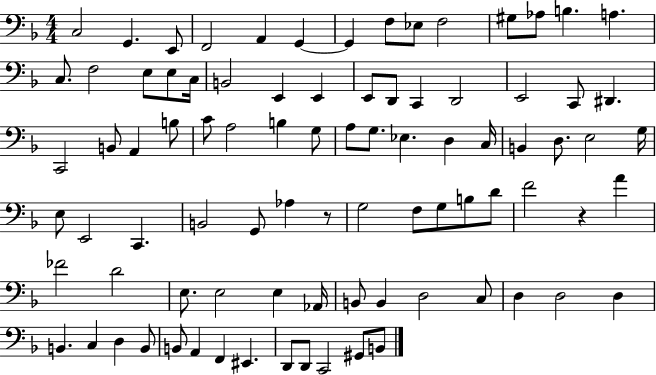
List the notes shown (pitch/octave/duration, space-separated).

C3/h G2/q. E2/e F2/h A2/q G2/q G2/q F3/e Eb3/e F3/h G#3/e Ab3/e B3/q. A3/q. C3/e. F3/h E3/e E3/e C3/s B2/h E2/q E2/q E2/e D2/e C2/q D2/h E2/h C2/e D#2/q. C2/h B2/e A2/q B3/e C4/e A3/h B3/q G3/e A3/e G3/e. Eb3/q. D3/q C3/s B2/q D3/e. E3/h G3/s E3/e E2/h C2/q. B2/h G2/e Ab3/q R/e G3/h F3/e G3/e B3/e D4/e F4/h R/q A4/q Fb4/h D4/h E3/e. E3/h E3/q Ab2/s B2/e B2/q D3/h C3/e D3/q D3/h D3/q B2/q. C3/q D3/q B2/e B2/e A2/q F2/q E#2/q. D2/e D2/e C2/h G#2/e B2/e